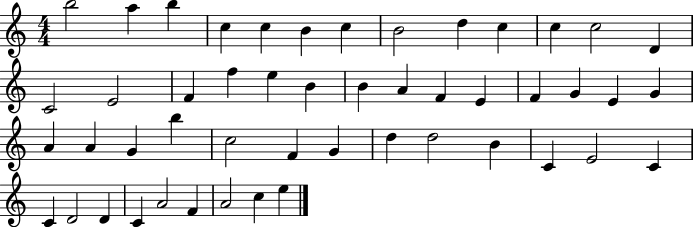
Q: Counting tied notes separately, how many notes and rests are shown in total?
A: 49